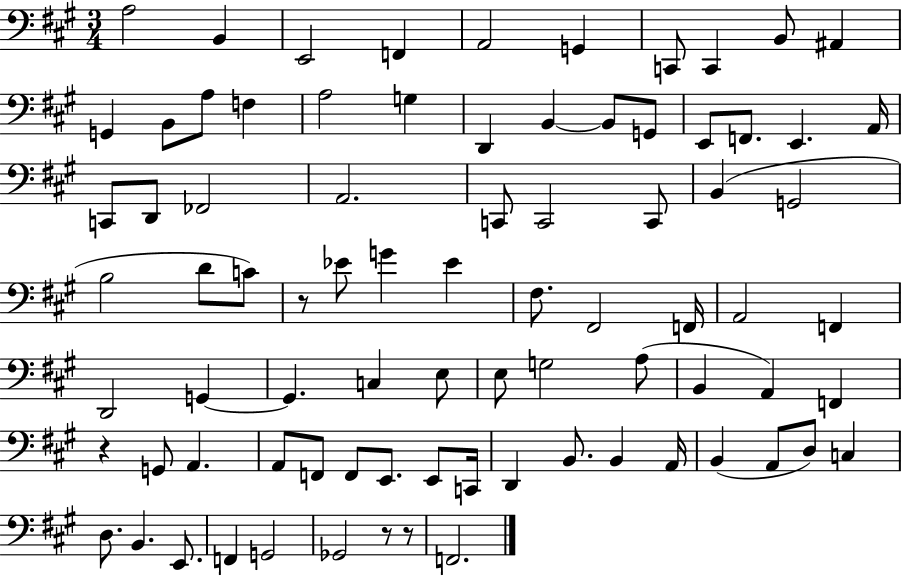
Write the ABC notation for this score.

X:1
T:
M:3/4
L:1/8
K:A clef=bass
A,4 B,,2 | E,,4 =F,,2 | A,,4 =G,,2 | =C,, =C,,2 B,, ^A,,2 |
=G,,2 B,, A, =F,2 | A,4 =G,2 | D,,2 B,,2- B,, =G,, | E,, =F,,3/2 E,,3 A,,/2 |
=C,, D,, _F,,4 | A,,6 | =C,, =C,,4 =C,, | (B,,2 =G,,4 |
B,4 D =C) | z _E =G2 _E2 | F,3/2 F,,4 =F,,/2 | A,,4 =F,,2 |
D,,4 =G,,2- | =G,,3 =C,2 E, | E, =G,4 (A, | B,,2 A,,2) =F,,2 |
z2 =G,, A,,3 | A,, =F,, =F,, E,,3/2 E,, =C,,/2 | D,,2 B,,3/2 B,,2 A,,/2 | (B,,2 A,, D,) =C,2 |
D,3/2 B,,3 E,,3/2 | =F,,2 =G,,4 | _G,,4 z z | =F,,6 |]